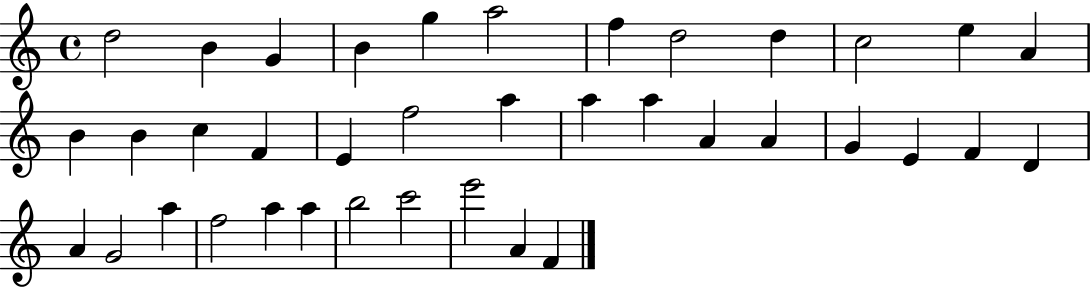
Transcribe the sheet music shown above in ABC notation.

X:1
T:
M:C
L:1/8
K:C
d4 B2 G2 | B2 g2 a4 | f2 d4 d2 | c4 e2 A2 |
B2 B2 c2 F2 | E2 f4 a2 | a2 a2 A2 A2 | G2 E2 F2 D2 |
A2 G4 a2 | f4 a2 a2 | b4 c'4 | e'4 A2 F2 |]